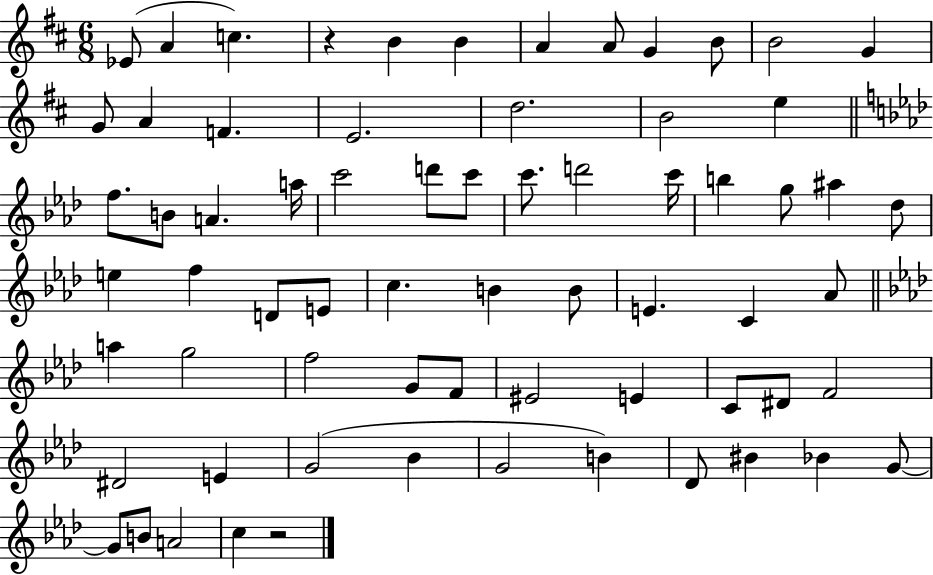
X:1
T:
M:6/8
L:1/8
K:D
(_E A2 =c3) | z2 B2 B2 | A2 A G2 B | B4 G2 |
G A2 =F3 | E6 | d6 | B4 e2 ||
K:Ab
f3/2 =B =A3 =a/2 | c'4 =d' c' | c'3/2 =d'4 c'/2 | =b2 g ^a2 d |
=e2 f2 =D =E | c3 =B2 =B | =E3 C2 A ||
K:Ab
=a2 g4 | f4 G F | ^E4 =E2 | C ^D F4 |
^D4 =E2 | (G4 B2 | G4 =B2) | D ^B2 _B2 G- |
G =B =A4 | c2 z4 |]